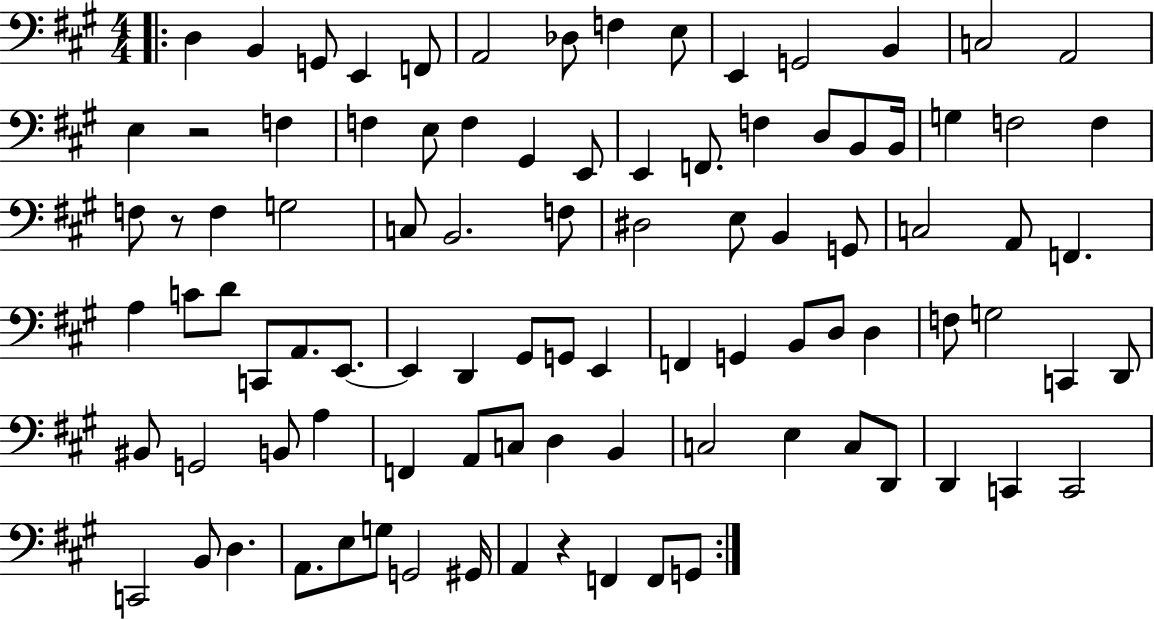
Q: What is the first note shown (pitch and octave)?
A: D3